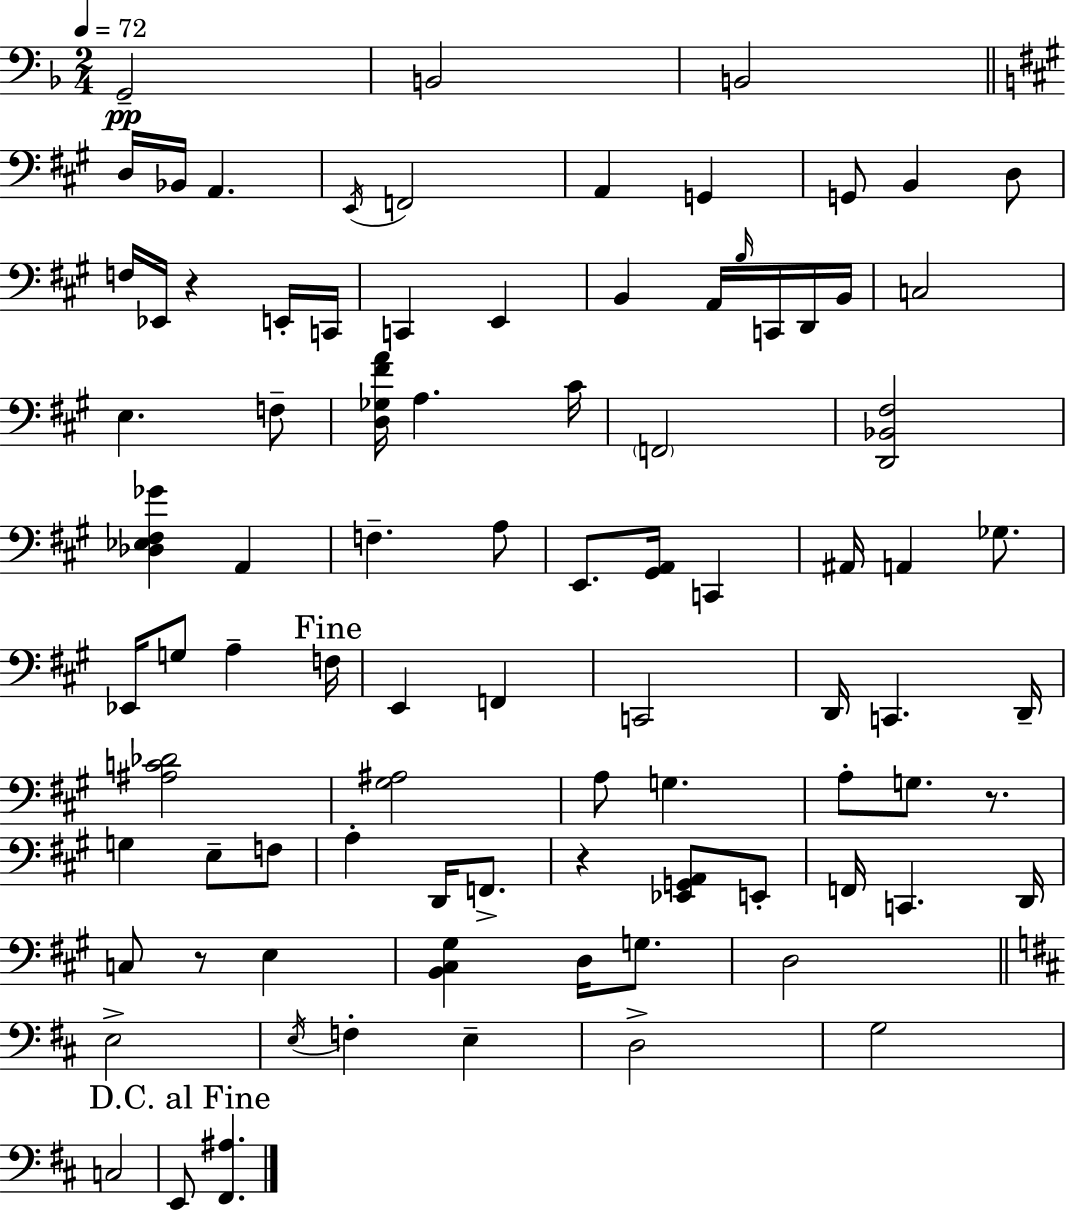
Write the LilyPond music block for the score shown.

{
  \clef bass
  \numericTimeSignature
  \time 2/4
  \key f \major
  \tempo 4 = 72
  g,2--\pp | b,2 | b,2 | \bar "||" \break \key a \major d16 bes,16 a,4. | \acciaccatura { e,16 } f,2 | a,4 g,4 | g,8 b,4 d8 | \break f16 ees,16 r4 e,16-. c,16 | c,4 e,4 | b,4 a,16 \grace { b16 } c,16 d,16 b,16 | c2 | \break e4. f8-- | <d ges fis' a'>16 a4. cis'16 | \parenthesize f,2 | <d, bes, fis>2 | \break <des ees fis ges'>4 a,4 | f4.-- a8 | e,8. <gis, a,>16 c,4 | ais,16 a,4 ges8. | \break ees,16 g8 a4-- f16 | \once \override Score.RehearsalMark.break-visibility = #begin-of-line-invisible \once \override Score.RehearsalMark.self-alignment-X = #RIGHT \mark "Fine" e,4 f,4 | c,2 | d,16 c,4. d,16-- | \break <ais c' des'>2 | <gis ais>2 | a8 g4. | a8-. g8. r8. | \break g4 e8-- f8 | a4-. d,16 f,8.-> | r4 <ees, g, a,>8 e,8-. | f,16 c,4. d,16 | \break c8 r8 e4 | <b, cis gis>4 d16 g8. | d2 | \bar "||" \break \key d \major e2-> | \acciaccatura { e16 } f4-. e4-- | d2-> | g2 | \break c2 | e,8 <fis, ais>4. | \once \override Score.RehearsalMark.break-visibility = #begin-of-line-invisible \once \override Score.RehearsalMark.self-alignment-X = #RIGHT \mark "D.C. al Fine" \bar "|."
}